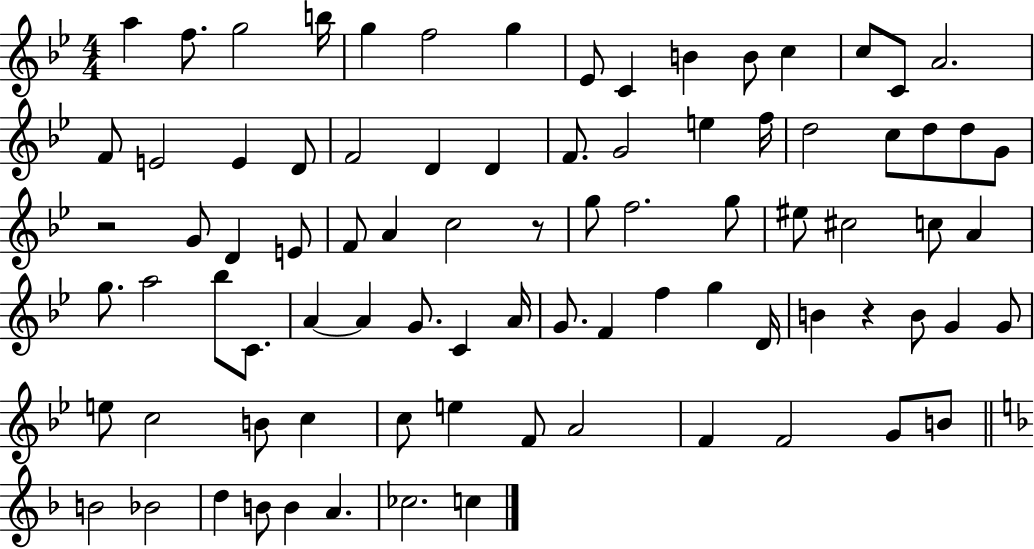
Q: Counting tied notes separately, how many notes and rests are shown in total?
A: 85